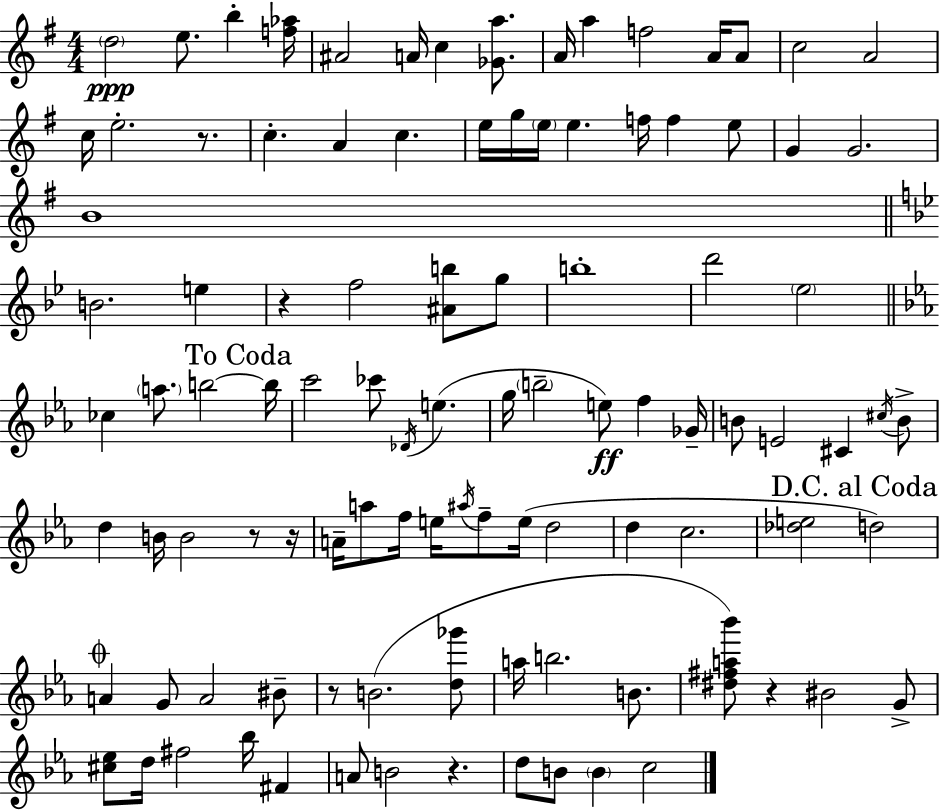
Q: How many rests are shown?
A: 7